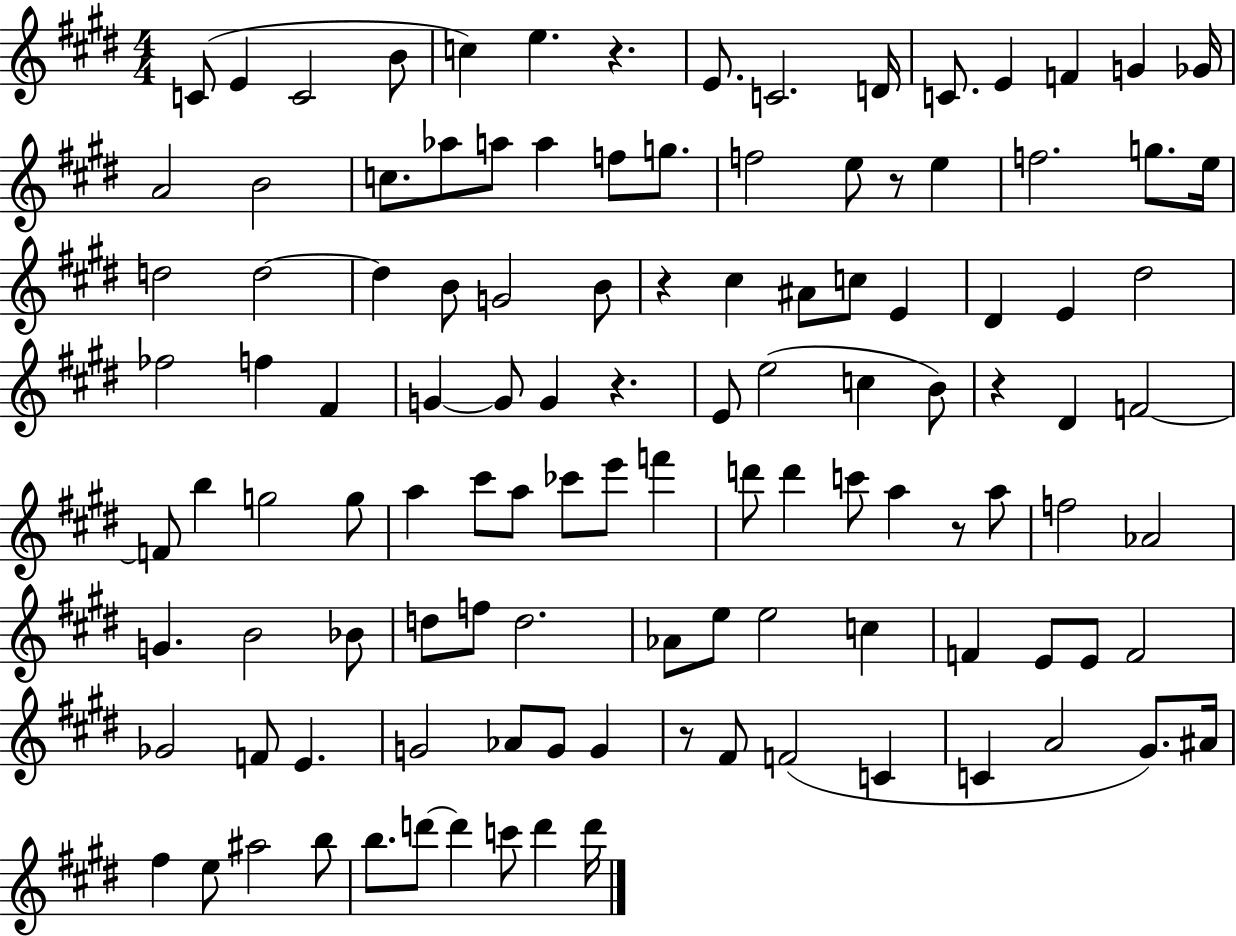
C4/e E4/q C4/h B4/e C5/q E5/q. R/q. E4/e. C4/h. D4/s C4/e. E4/q F4/q G4/q Gb4/s A4/h B4/h C5/e. Ab5/e A5/e A5/q F5/e G5/e. F5/h E5/e R/e E5/q F5/h. G5/e. E5/s D5/h D5/h D5/q B4/e G4/h B4/e R/q C#5/q A#4/e C5/e E4/q D#4/q E4/q D#5/h Fb5/h F5/q F#4/q G4/q G4/e G4/q R/q. E4/e E5/h C5/q B4/e R/q D#4/q F4/h F4/e B5/q G5/h G5/e A5/q C#6/e A5/e Cb6/e E6/e F6/q D6/e D6/q C6/e A5/q R/e A5/e F5/h Ab4/h G4/q. B4/h Bb4/e D5/e F5/e D5/h. Ab4/e E5/e E5/h C5/q F4/q E4/e E4/e F4/h Gb4/h F4/e E4/q. G4/h Ab4/e G4/e G4/q R/e F#4/e F4/h C4/q C4/q A4/h G#4/e. A#4/s F#5/q E5/e A#5/h B5/e B5/e. D6/e D6/q C6/e D6/q D6/s